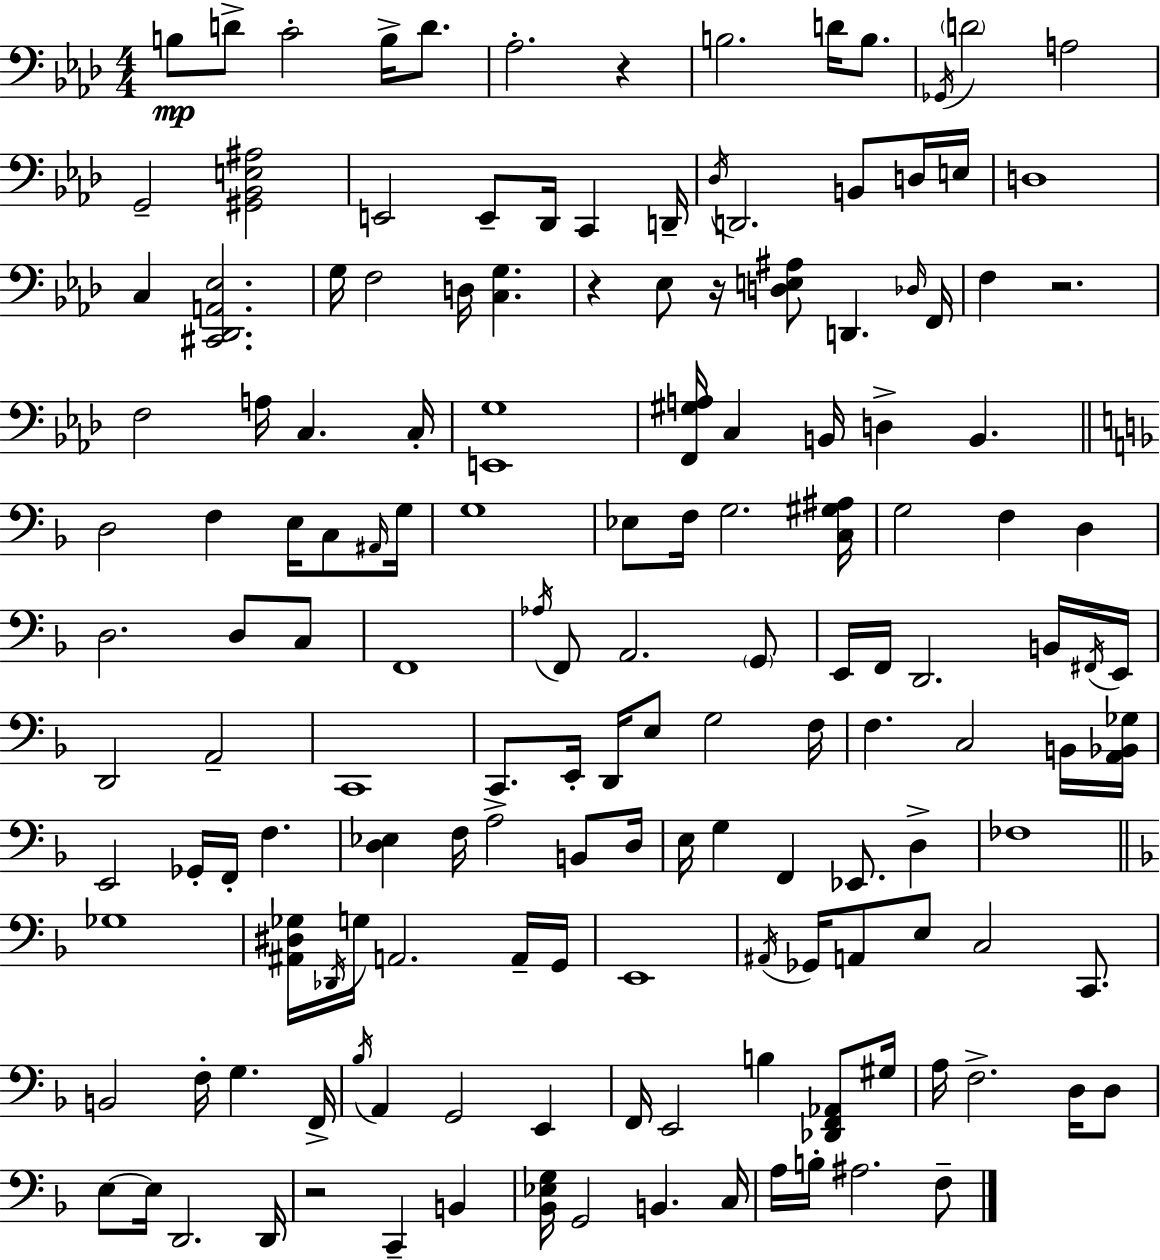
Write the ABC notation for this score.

X:1
T:
M:4/4
L:1/8
K:Fm clef=bass
!mp!=B, !accent!=D .C4 !accent!=B,/2 =D3/2 | .A,6 z2 | =B,6 =D/2 =B,3/2 | {/_G,,/2} =D4 =A,4 |
!tenuto!G,,4 [^G,,B,,=E,^A,]4 | =E,,4 !tenuto!=E,, D,,/2 C,,2 !tenuto!=D,,/2 | {/D,/2} =D,,6 =B,, =D,/2 =E,/2 | =D,8 |
C,2 [^C,,D,,=A,,E,]6 | G,/2 F,4 =D,/2 [C,G,]3 | z2 E, z/2 [=D,=E,^A,] =D,,3 {_D,/2} F,,/2 | F,2 z6 |
F,4 =A,/2 C,3 .C,/2 | [=E,,G,]8 | [F,,^G,=A,]/2 C,2 =B,,/2 !accent!=D,2 =B,,3 ||
K:F clef=bass
D,4 F,2 E,/2 C, {^A,,/2} G,/2 | G,8 | _E, F,/2 G,6 [C,^G,^A,]/2 | G,4 F,2 D,2 |
D,6 D, C, | F,,8 | {/_A,/2} F,, =A,,6 G,, | E,,/2 F,,/2 D,,6 =B,,/2 {/^F,,/2} E,,/2 |
D,,4 !tenuto!A,,4 | C,,8 | C,,3/2 .E,,/2 D,,/2 E, G,4 F,/2 | F,3 C,4 =B,,/2 [A,,_B,,_G,]/2 |
E,,4 ._G,,/2 .F,,/2 F,3 | [D,_E,]2 F,/2 !accent!A,4 =B,, D,/2 | E,/2 G,2 F,,2 _E,,3/2 !accent!D,2 | _F,8 ||
K:F clef=bass
_G,8 | [^A,,^D,_G,]/2 {/_D,,/2} =G,/2 =A,,6 !tenuto!=A,,/2 =G,,/2 | E,,8 | {/^A,,/2} _G,,/2 =A,, E, C,4 C,,3/2 |
=B,,4 .F,/2 G,3 !accent!F,,/2 | {/B,/2} A,,2 G,,4 E,,2 | F,,/2 E,,4 =B,2 [_D,,F,,_A,,] ^G,/2 | A,/2 !accent!F,6 D,/2 D, |
E,- E,/2 D,,6 D,,/2 | z4 !tenuto!C,,2 =B,,2 | [B,,_E,G,]/2 G,,4 =B,,3 C,/2 | A,/2 .=B,/2 ^A,6 !tenuto!F, |]